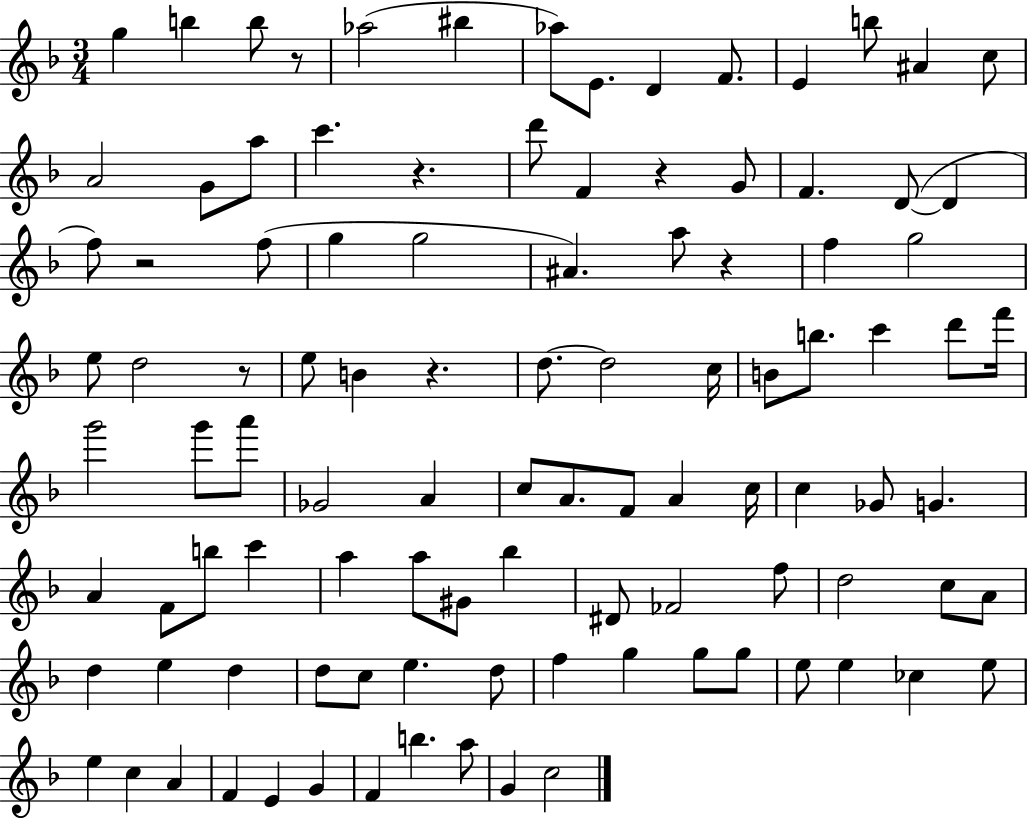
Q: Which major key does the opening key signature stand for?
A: F major